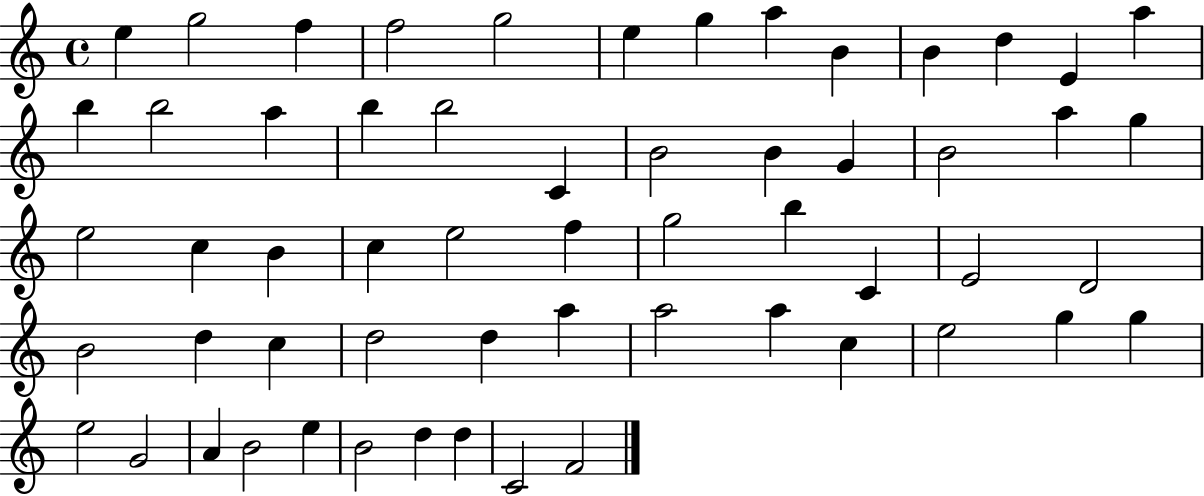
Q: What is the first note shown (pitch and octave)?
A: E5